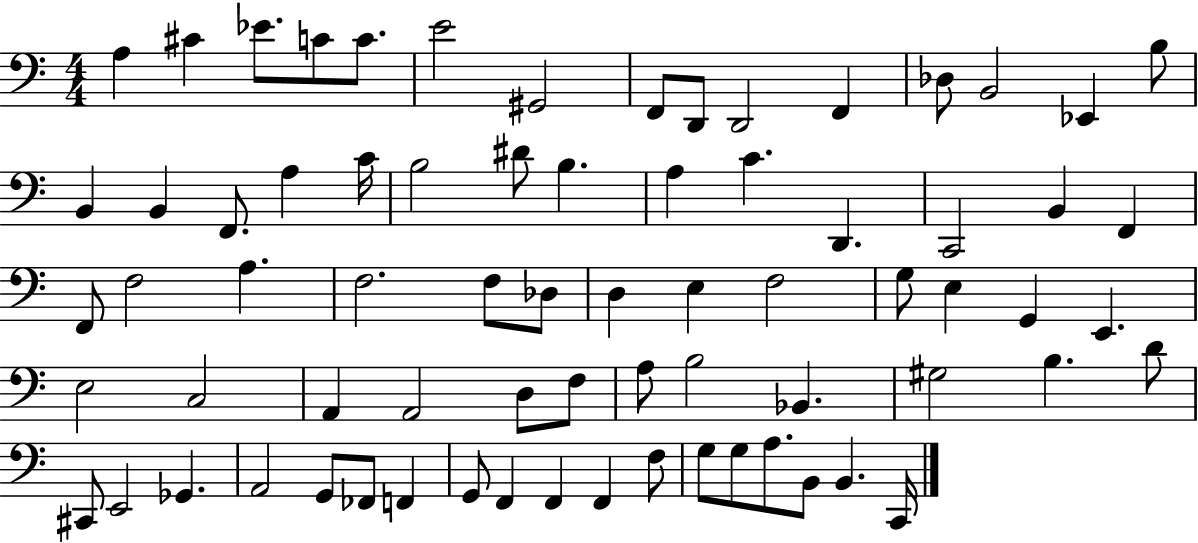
{
  \clef bass
  \numericTimeSignature
  \time 4/4
  \key c \major
  a4 cis'4 ees'8. c'8 c'8. | e'2 gis,2 | f,8 d,8 d,2 f,4 | des8 b,2 ees,4 b8 | \break b,4 b,4 f,8. a4 c'16 | b2 dis'8 b4. | a4 c'4. d,4. | c,2 b,4 f,4 | \break f,8 f2 a4. | f2. f8 des8 | d4 e4 f2 | g8 e4 g,4 e,4. | \break e2 c2 | a,4 a,2 d8 f8 | a8 b2 bes,4. | gis2 b4. d'8 | \break cis,8 e,2 ges,4. | a,2 g,8 fes,8 f,4 | g,8 f,4 f,4 f,4 f8 | g8 g8 a8. b,8 b,4. c,16 | \break \bar "|."
}